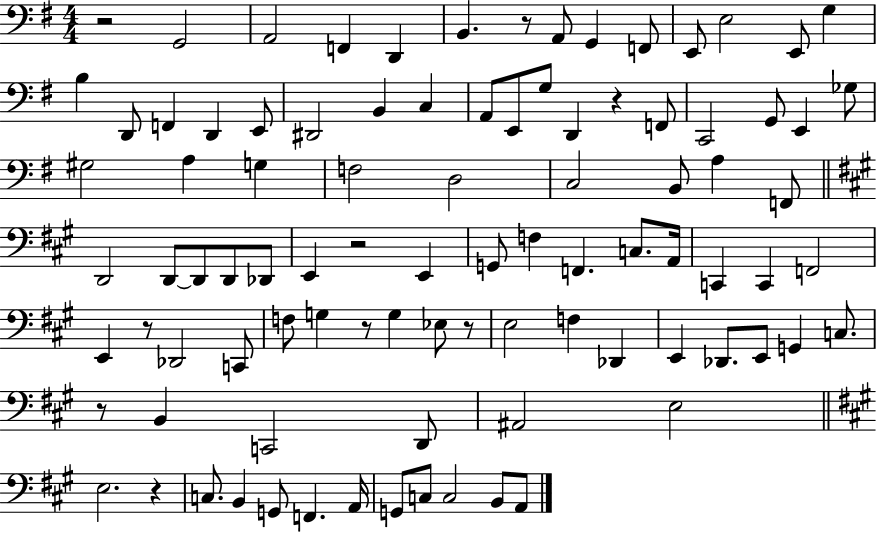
{
  \clef bass
  \numericTimeSignature
  \time 4/4
  \key g \major
  r2 g,2 | a,2 f,4 d,4 | b,4. r8 a,8 g,4 f,8 | e,8 e2 e,8 g4 | \break b4 d,8 f,4 d,4 e,8 | dis,2 b,4 c4 | a,8 e,8 g8 d,4 r4 f,8 | c,2 g,8 e,4 ges8 | \break gis2 a4 g4 | f2 d2 | c2 b,8 a4 f,8 | \bar "||" \break \key a \major d,2 d,8~ d,8 d,8 des,8 | e,4 r2 e,4 | g,8 f4 f,4. c8. a,16 | c,4 c,4 f,2 | \break e,4 r8 des,2 c,8 | f8 g4 r8 g4 ees8 r8 | e2 f4 des,4 | e,4 des,8. e,8 g,4 c8. | \break r8 b,4 c,2 d,8 | ais,2 e2 | \bar "||" \break \key a \major e2. r4 | c8. b,4 g,8 f,4. a,16 | g,8 c8 c2 b,8 a,8 | \bar "|."
}